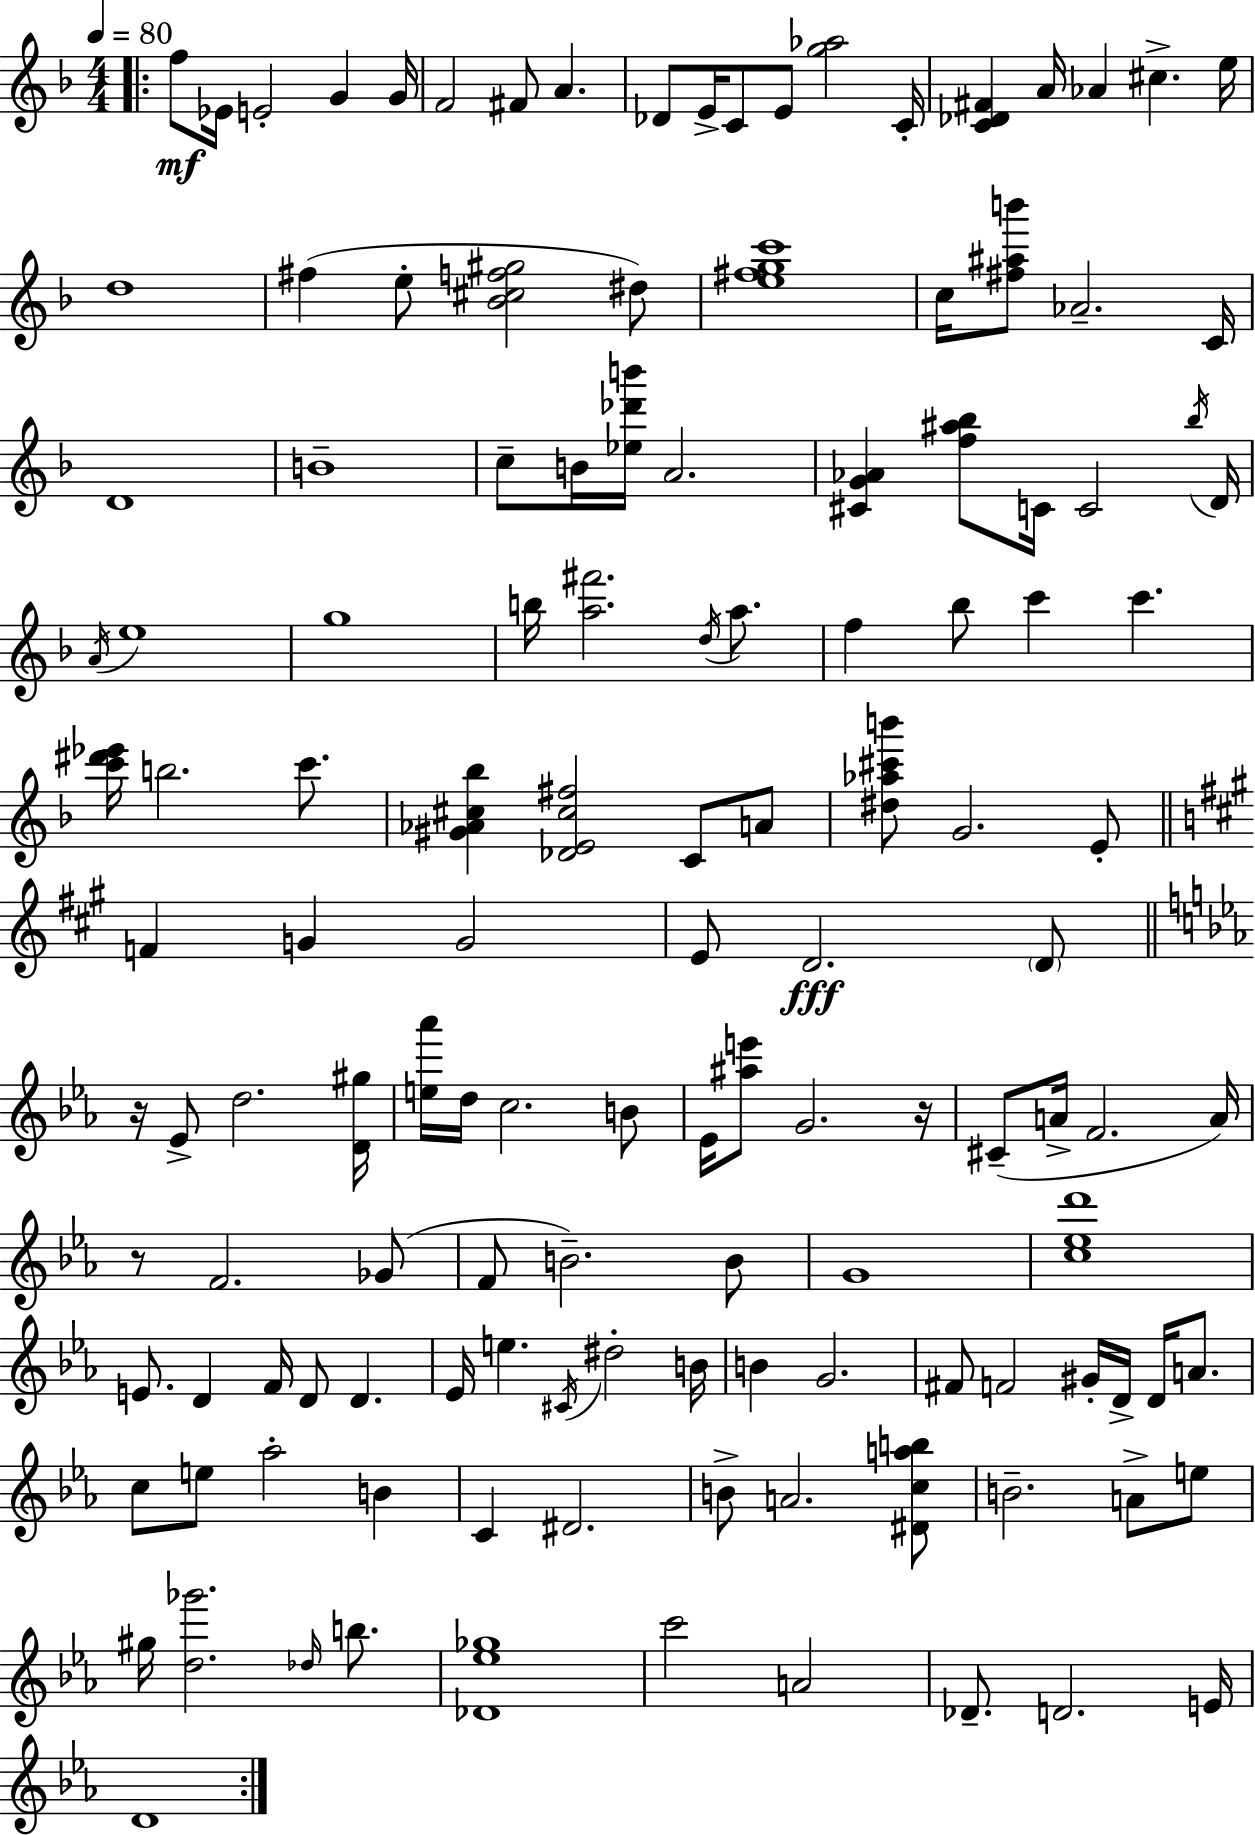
F5/e Eb4/s E4/h G4/q G4/s F4/h F#4/e A4/q. Db4/e E4/s C4/e E4/e [G5,Ab5]/h C4/s [C4,Db4,F#4]/q A4/s Ab4/q C#5/q. E5/s D5/w F#5/q E5/e [Bb4,C#5,F5,G#5]/h D#5/e [E5,F#5,G5,C6]/w C5/s [F#5,A#5,B6]/e Ab4/h. C4/s D4/w B4/w C5/e B4/s [Eb5,Db6,B6]/s A4/h. [C#4,G4,Ab4]/q [F5,A#5,Bb5]/e C4/s C4/h {Bb5/s} D4/s {A4/s} E5/w G5/w B5/s [A5,F#6]/h. {D5/s} A5/e. F5/q Bb5/e C6/q C6/q. [C6,D#6,Eb6]/s B5/h. C6/e. [G#4,Ab4,C#5,Bb5]/q [Db4,E4,C#5,F#5]/h C4/e A4/e [D#5,Ab5,C#6,B6]/e G4/h. E4/e F4/q G4/q G4/h E4/e D4/h. D4/e R/s Eb4/e D5/h. [D4,G#5]/s [E5,Ab6]/s D5/s C5/h. B4/e Eb4/s [A#5,E6]/e G4/h. R/s C#4/e A4/s F4/h. A4/s R/e F4/h. Gb4/e F4/e B4/h. B4/e G4/w [C5,Eb5,D6]/w E4/e. D4/q F4/s D4/e D4/q. Eb4/s E5/q. {C#4/s} D#5/h B4/s B4/q G4/h. F#4/e F4/h G#4/s D4/s D4/s A4/e. C5/e E5/e Ab5/h B4/q C4/q D#4/h. B4/e A4/h. [D#4,C5,A5,B5]/e B4/h. A4/e E5/e G#5/s [D5,Gb6]/h. {Db5/s} B5/e. [Db4,Eb5,Gb5]/w C6/h A4/h Db4/e. D4/h. E4/s D4/w